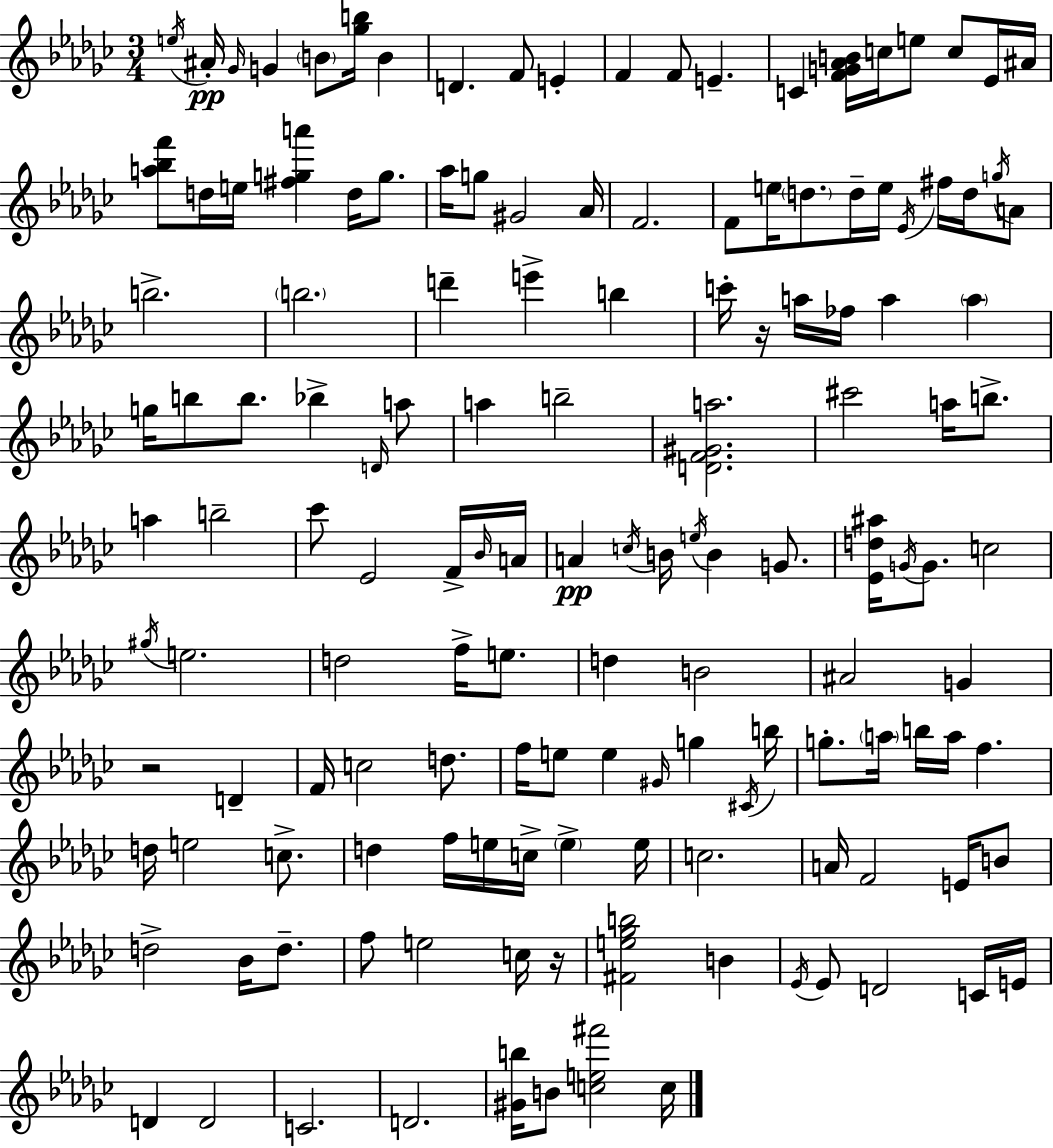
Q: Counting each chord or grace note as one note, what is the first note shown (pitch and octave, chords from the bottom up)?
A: E5